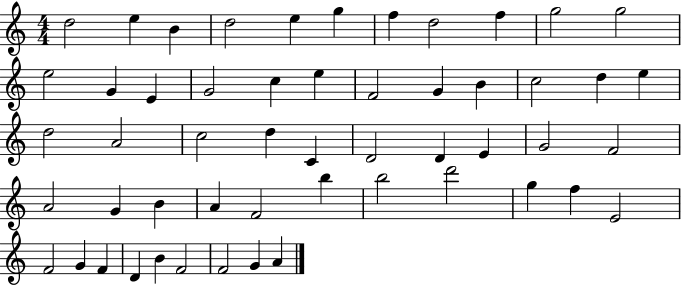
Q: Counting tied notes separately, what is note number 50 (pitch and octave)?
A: F4